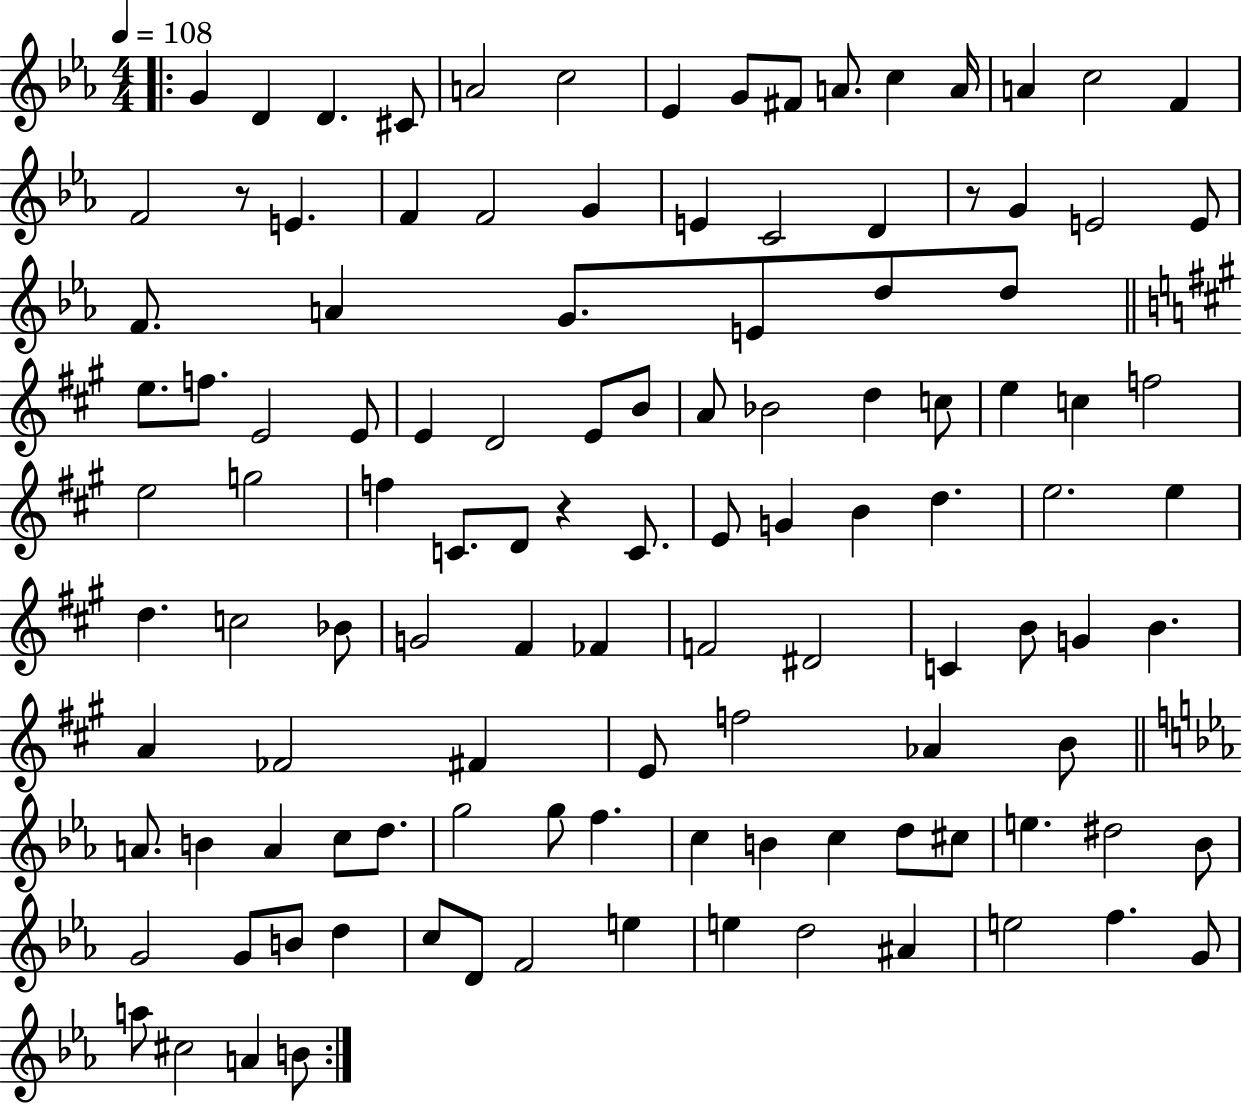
G4/q D4/q D4/q. C#4/e A4/h C5/h Eb4/q G4/e F#4/e A4/e. C5/q A4/s A4/q C5/h F4/q F4/h R/e E4/q. F4/q F4/h G4/q E4/q C4/h D4/q R/e G4/q E4/h E4/e F4/e. A4/q G4/e. E4/e D5/e D5/e E5/e. F5/e. E4/h E4/e E4/q D4/h E4/e B4/e A4/e Bb4/h D5/q C5/e E5/q C5/q F5/h E5/h G5/h F5/q C4/e. D4/e R/q C4/e. E4/e G4/q B4/q D5/q. E5/h. E5/q D5/q. C5/h Bb4/e G4/h F#4/q Fb4/q F4/h D#4/h C4/q B4/e G4/q B4/q. A4/q Fb4/h F#4/q E4/e F5/h Ab4/q B4/e A4/e. B4/q A4/q C5/e D5/e. G5/h G5/e F5/q. C5/q B4/q C5/q D5/e C#5/e E5/q. D#5/h Bb4/e G4/h G4/e B4/e D5/q C5/e D4/e F4/h E5/q E5/q D5/h A#4/q E5/h F5/q. G4/e A5/e C#5/h A4/q B4/e